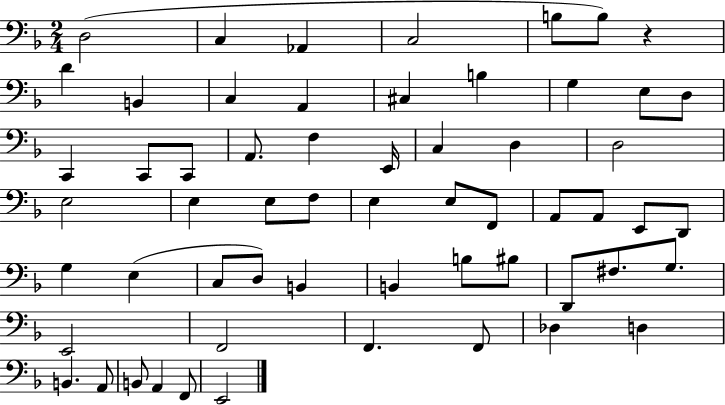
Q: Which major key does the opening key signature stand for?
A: F major